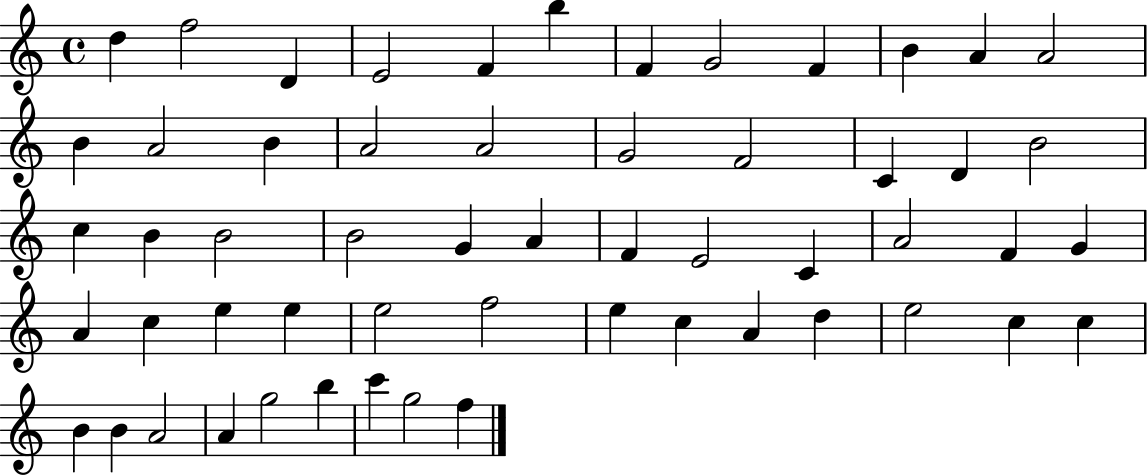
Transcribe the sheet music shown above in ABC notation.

X:1
T:
M:C
L:1/8
K:C
d2 f4 D2 | E4 F2 b2 | F2 G4 F2 | B2 A2 A4 |
B2 A4 B2 | A4 A4 | G4 F4 | C2 D2 B4 |
c2 B2 B4 | B4 G2 A2 | F2 E4 C2 | A4 F2 G2 |
A2 c2 e2 e2 | e4 f4 | e2 c2 A2 d2 | e4 c2 c2 |
B2 B2 A4 | A2 g4 b2 | c'2 g4 f2 |]